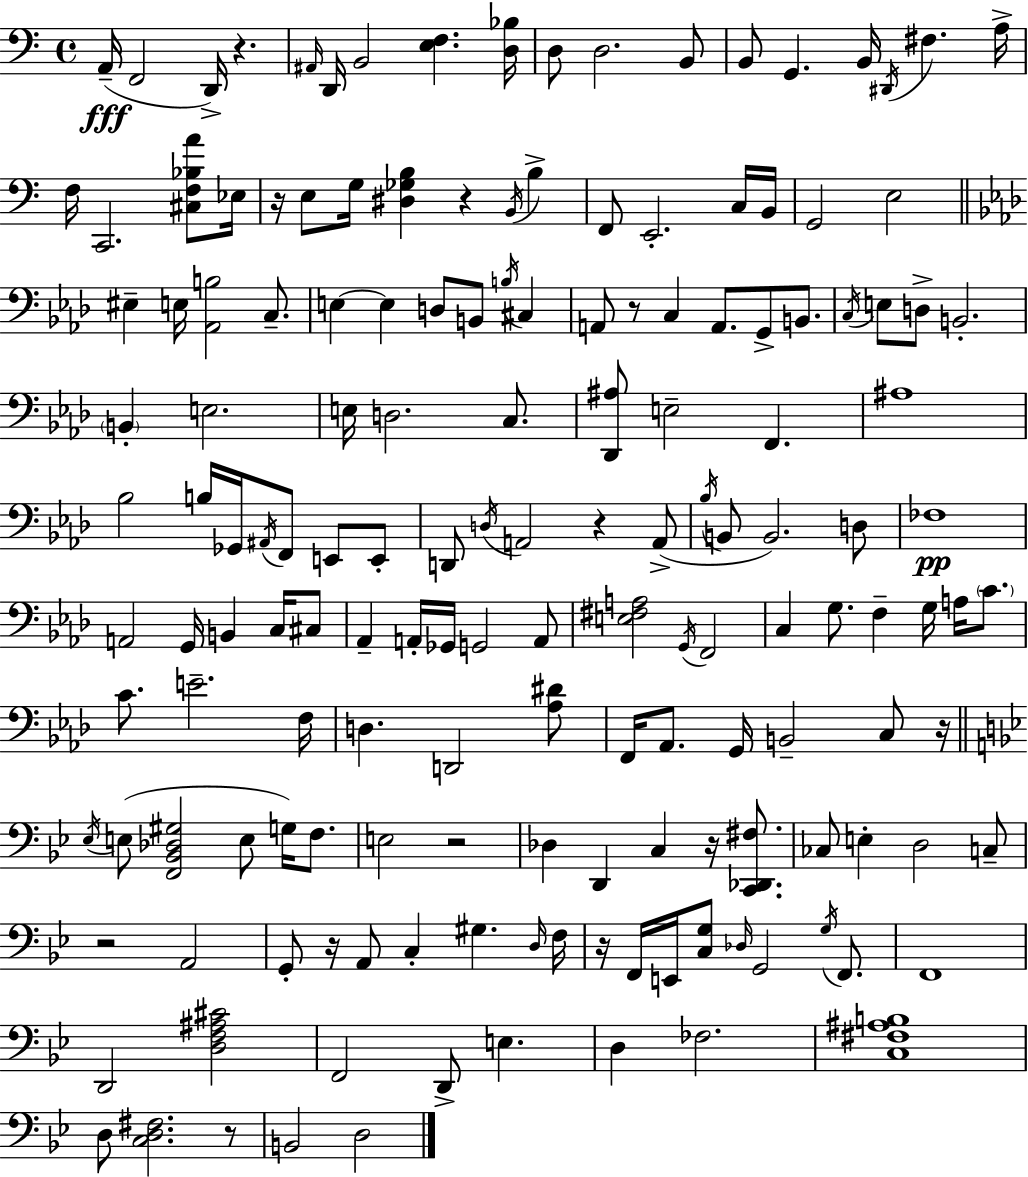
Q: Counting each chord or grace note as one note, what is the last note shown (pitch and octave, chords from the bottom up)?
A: D3